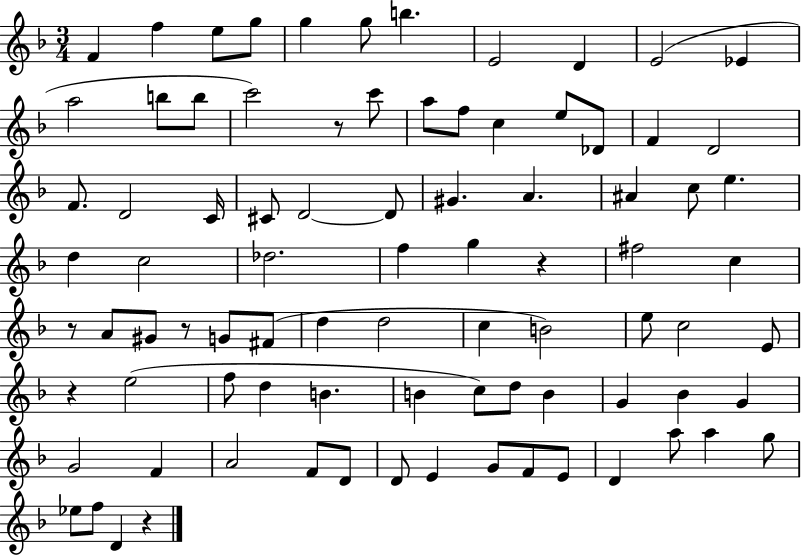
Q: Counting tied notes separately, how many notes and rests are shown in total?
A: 86